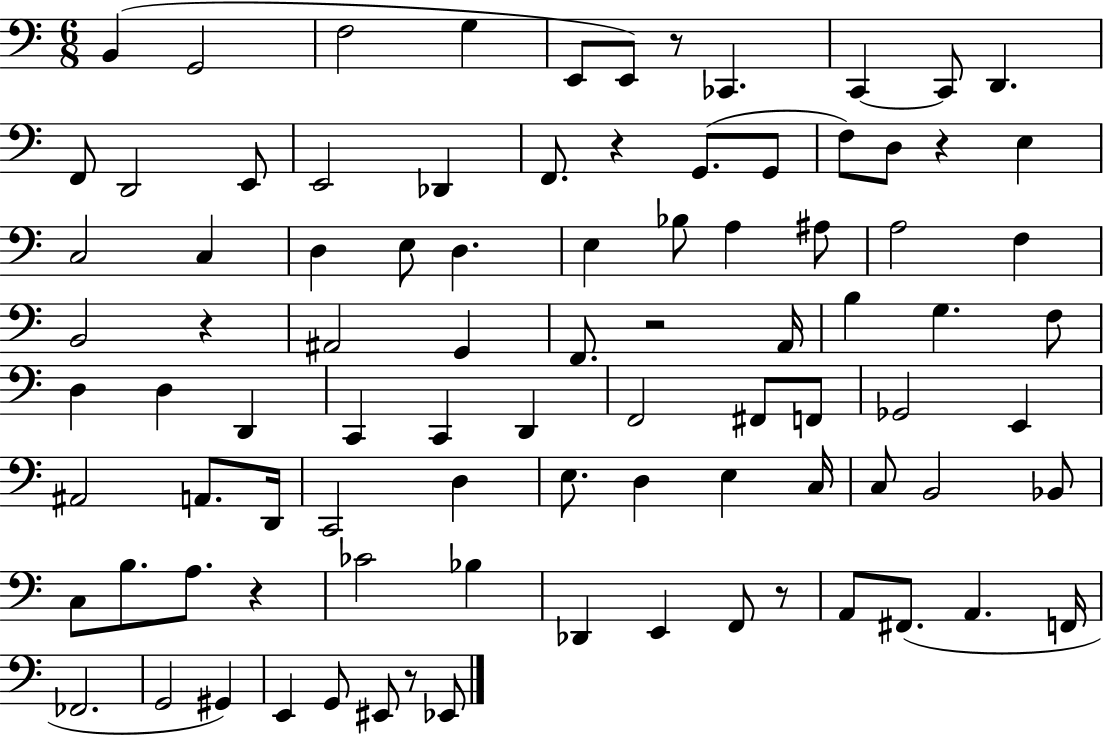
X:1
T:
M:6/8
L:1/8
K:C clef=bass
(B,,2 G,,4 | F,4 G,2 | E,, E,,) z _C,,3 | C,,2- C,, D,,3 |
F,, D,,4 E,, | E,,4 _D,,2 | F,,3/2 z2 (G,,3/2 G,, | F,) D, z2 E,2 |
C,4 C,2 | D,2 E, D,3 | E,2 _B, A,2 ^A, | A,4 F,2 |
B,,4 z2 | ^A,,4 G,,2 | F,,3/2 z4 A,,/2 | B,2 G,3 F, |
D,2 D,2 D,,2 | C,,2 C,,2 D,,2 | F,,4 ^F,, =F,, | _G,,4 E,,2 |
^A,,4 =A,,3/2 D,,/2 | C,,4 D,2 | E,3/2 D,2 E,2 C,/2 | C, B,,4 _B,, |
C, B,3/2 A,3/2 z2 | _C4 _B,2 | _D,,2 E,,2 F,, z | A,, (^F,,3/2 A,,3 =F,,/2 |
_F,,6 | G,,4 ^G,,2) | E,,2 G,, ^E,, z _E,, |]